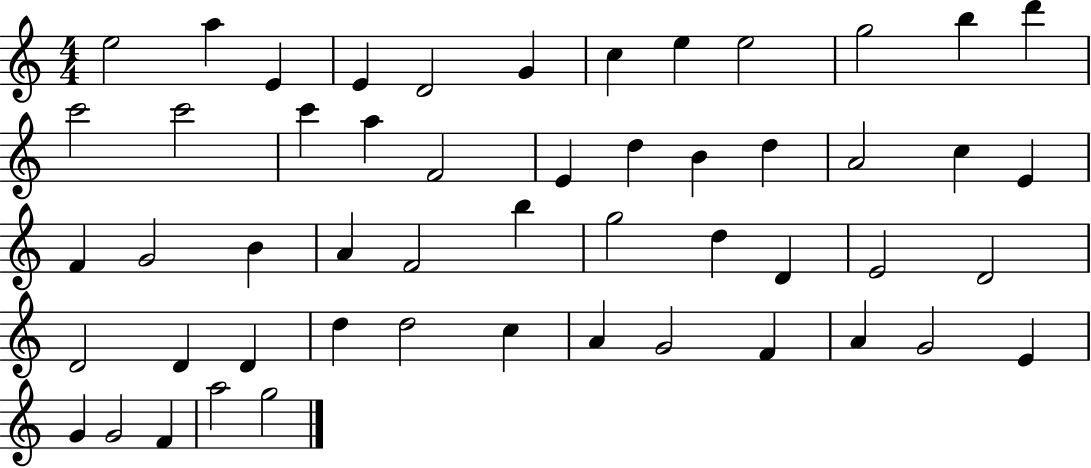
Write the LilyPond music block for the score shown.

{
  \clef treble
  \numericTimeSignature
  \time 4/4
  \key c \major
  e''2 a''4 e'4 | e'4 d'2 g'4 | c''4 e''4 e''2 | g''2 b''4 d'''4 | \break c'''2 c'''2 | c'''4 a''4 f'2 | e'4 d''4 b'4 d''4 | a'2 c''4 e'4 | \break f'4 g'2 b'4 | a'4 f'2 b''4 | g''2 d''4 d'4 | e'2 d'2 | \break d'2 d'4 d'4 | d''4 d''2 c''4 | a'4 g'2 f'4 | a'4 g'2 e'4 | \break g'4 g'2 f'4 | a''2 g''2 | \bar "|."
}